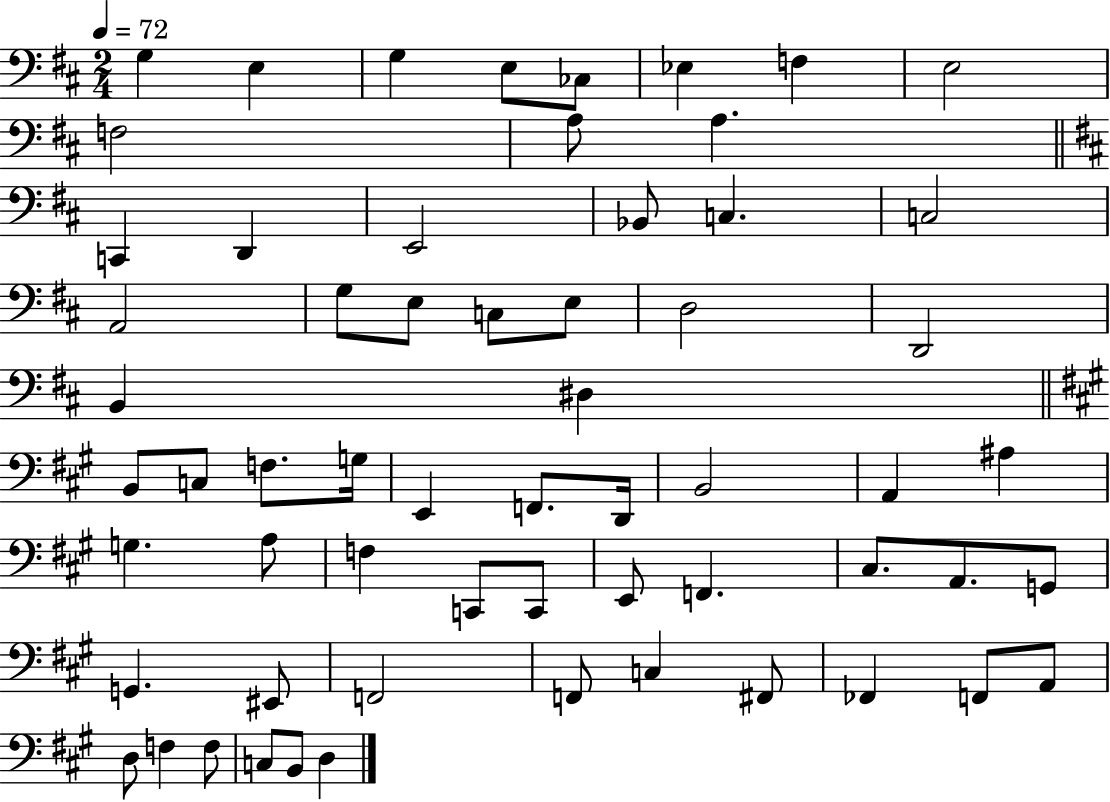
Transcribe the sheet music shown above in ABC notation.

X:1
T:
M:2/4
L:1/8
Q:1/4=72
K:D clef=bass
G,2 E,2 | G,2 E, _C, | _E,2 =F,2 | E,4 |
=F,4 | A, A,3 ||
K:Bm clef=bass
=C,,2 D,,2 | E,,4 | _B,, =C,3 | =C,4 |
A,,4 | G, E, =C, E, | D,4 | D,,4 |
B,,2 ^D,2 ||
K:A clef=bass
B,, =C, =F,3/2 =G,/2 | E,,2 =F,,3/2 D,,/2 | B,,4 | A,,2 ^A,2 |
=G,3 A, | =F,2 =C,, =C,, | E,, =F,,3 | C,3/2 A,,3/2 =G,, |
=G,,3 ^E,, | =F,,4 | =F,, =C,2 ^F,, | _F,,2 =F,, A,, |
D, =F,2 =F, | =C, B,, D,2 |]